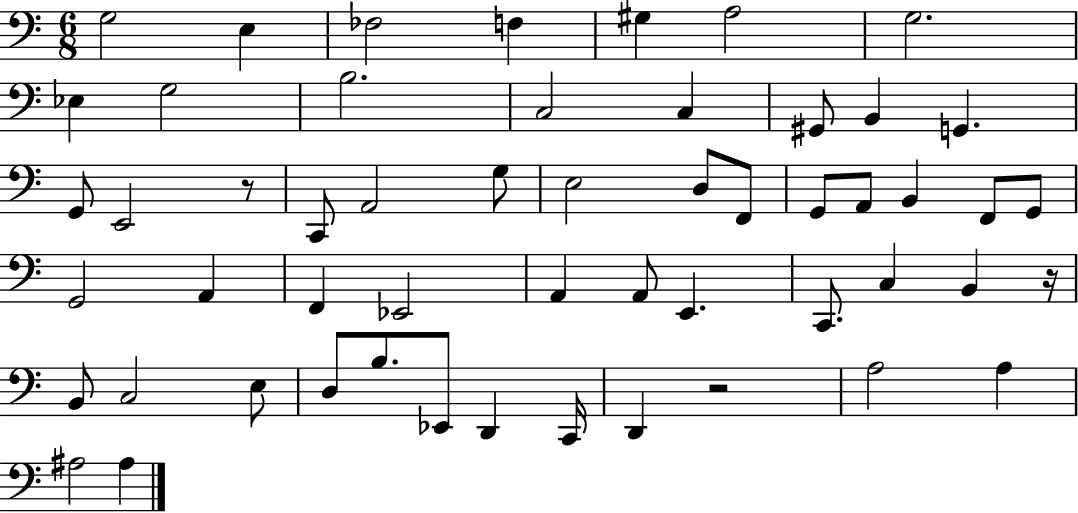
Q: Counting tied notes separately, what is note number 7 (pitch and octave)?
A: G3